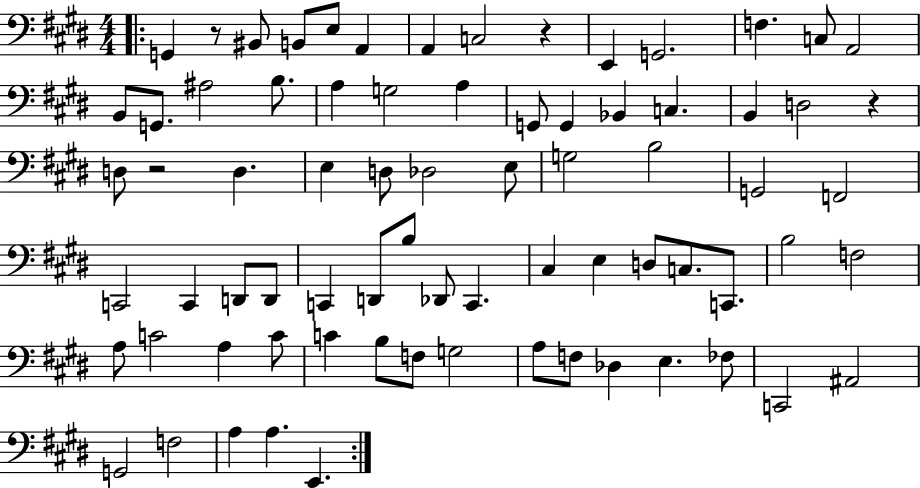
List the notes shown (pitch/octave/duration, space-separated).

G2/q R/e B#2/e B2/e E3/e A2/q A2/q C3/h R/q E2/q G2/h. F3/q. C3/e A2/h B2/e G2/e. A#3/h B3/e. A3/q G3/h A3/q G2/e G2/q Bb2/q C3/q. B2/q D3/h R/q D3/e R/h D3/q. E3/q D3/e Db3/h E3/e G3/h B3/h G2/h F2/h C2/h C2/q D2/e D2/e C2/q D2/e B3/e Db2/e C2/q. C#3/q E3/q D3/e C3/e. C2/e. B3/h F3/h A3/e C4/h A3/q C4/e C4/q B3/e F3/e G3/h A3/e F3/e Db3/q E3/q. Fb3/e C2/h A#2/h G2/h F3/h A3/q A3/q. E2/q.